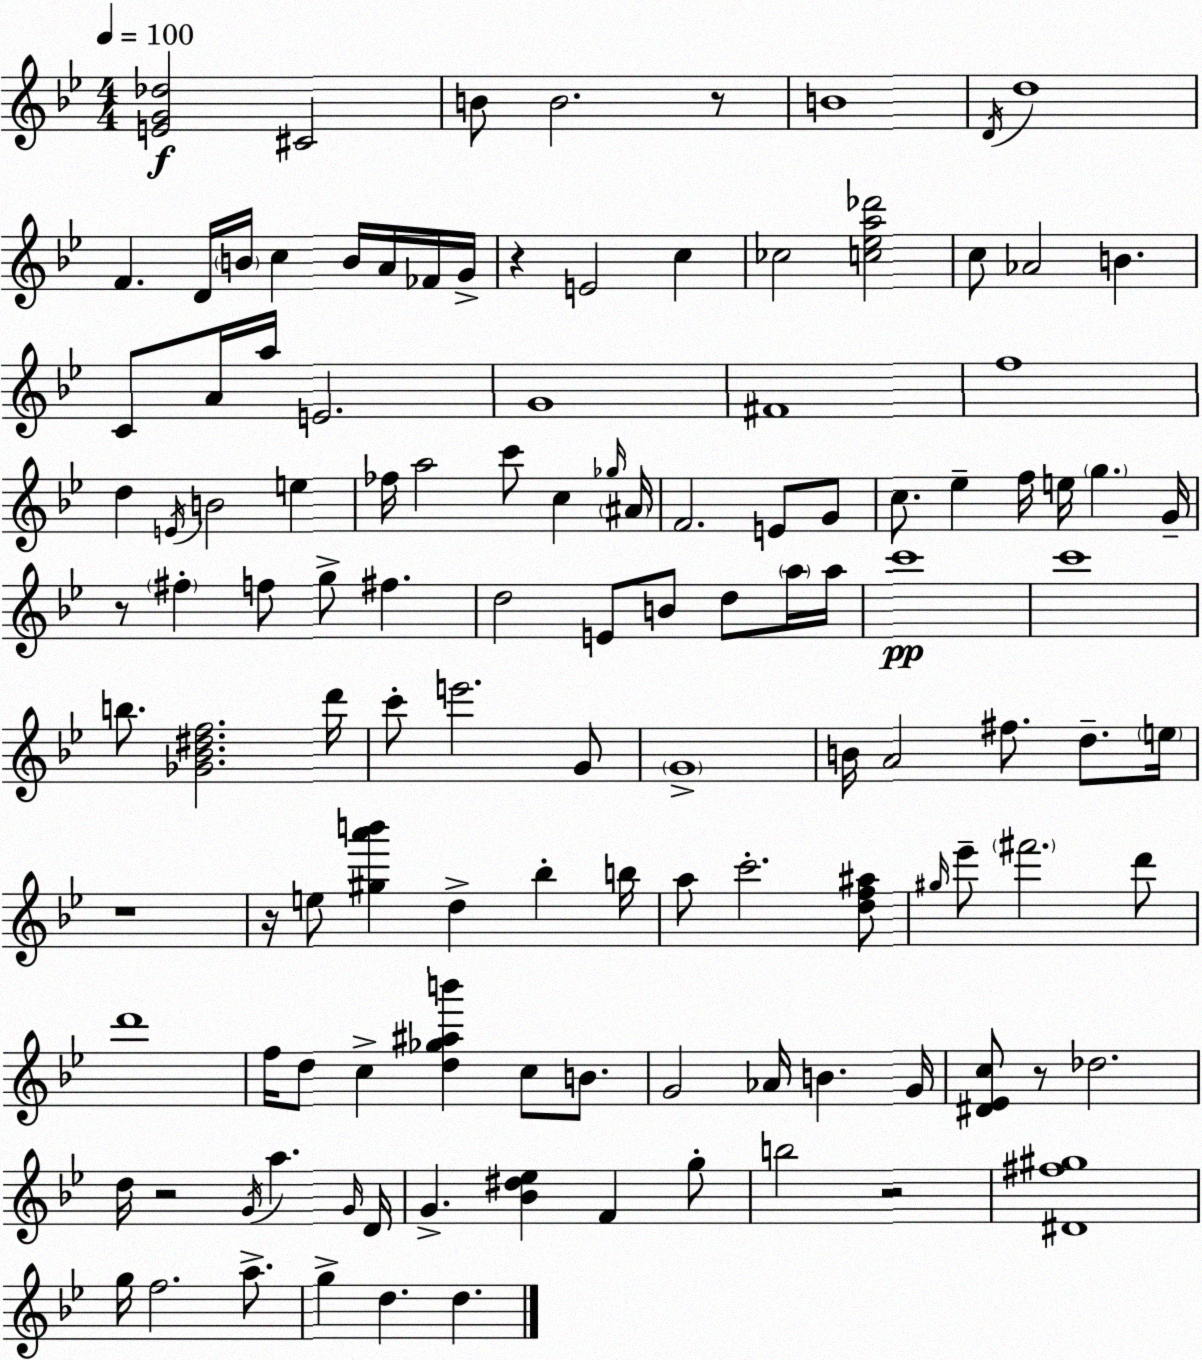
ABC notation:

X:1
T:
M:4/4
L:1/8
Q:1/4=100
K:Bb
!f![=EG_d]4 ^C4 | =B =B6 z | =B8 | {/D/2} d8 |
F3 D/2 =B/2 c2 =B/2 A/2 _F/2 !accent!G/2 | z2 =E4 c2 | _c4 [=cea_d']4 | c _A4 =B3 |
C A/2 a/2 =E6 | G8 | ^F8 | f8 |
d2 {/=E/2} =B4 =e2 | _f/2 a4 c' c2 {_g/2} ^A/2 | F6 =E G | c3/2 !tenuto!e2 f/2 =e/2 g3 !tenuto!G/2 |
z .^f2 =f !accent!g ^f3 | d4 =E =B d a/2 a/2 | !pp!c'8 | c'8 |
=b3/2 [_G_B^df]6 =d'/2 | .c' =e'6 G | !accent!G8 | =B/2 A4 ^f3/2 !tenuto!d3/2 =e/2 |
z8 | z/2 =e [^ga'=b']2 !accent!d2 ._b2 =b/2 | a .c'6 [df^a] | {^g/2} !tenuto!e' ^f'6 d' |
d'8 | f/2 d !accent!c2 [d_g^a=b']2 c =B3/2 | G4 _A/2 =B3 G/2 | [^DEc] z _d6 |
d/2 z4 {/G/2} a3 {G/2} D/2 | !accent!G3 [B^de]2 F2 .g | =b4 z4 | [^D^f^g]8 |
g/2 f6 !accent!a3/2 | !accent!g2 d3 d3 |]